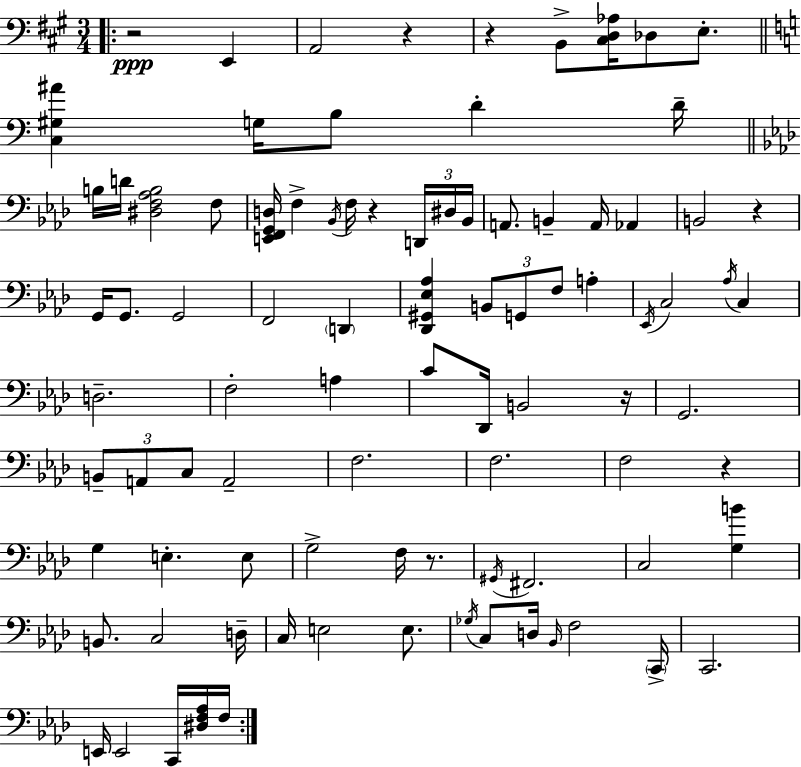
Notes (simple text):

R/h E2/q A2/h R/q R/q B2/e [C#3,D3,Ab3]/s Db3/e E3/e. [C3,G#3,A#4]/q G3/s B3/e D4/q D4/s B3/s D4/s [D#3,F3,Ab3,B3]/h F3/e [E2,F2,G2,D3]/s F3/q {Bb2/s} F3/s R/q 3(D2/s D#3/s Bb2/s) A2/e. B2/q A2/s Ab2/q B2/h R/q G2/s G2/e. G2/h F2/h D2/q [Db2,G#2,Eb3,Ab3]/q 3(B2/e G2/e F3/e) A3/q {Eb2/s} C3/h {Ab3/s} C3/q D3/h. F3/h A3/q C4/e Db2/s B2/h R/s G2/h. 3(B2/e A2/e C3/e) A2/h F3/h. F3/h. F3/h R/q G3/q E3/q. E3/e G3/h F3/s R/e. {G#2/s} F#2/h. C3/h [G3,B4]/q B2/e. C3/h D3/s C3/s E3/h E3/e. {Gb3/s} C3/e D3/s {Bb2/s} F3/h C2/s C2/h. E2/s E2/h C2/s [D#3,F3,Ab3]/s F3/s